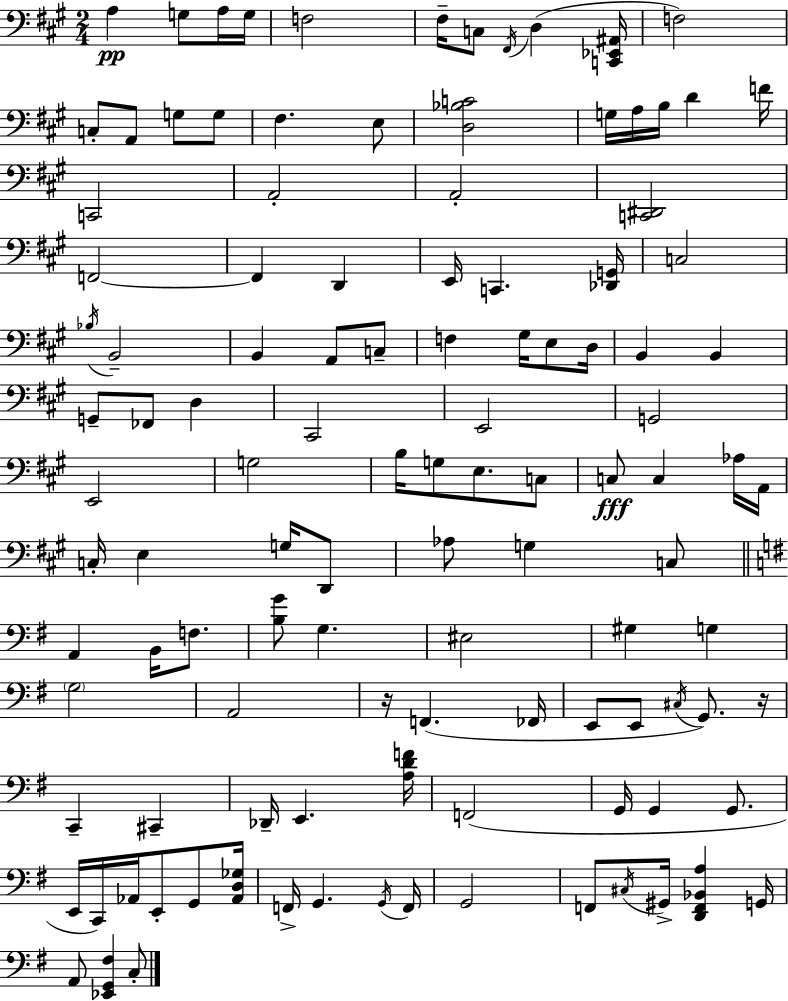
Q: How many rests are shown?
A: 2